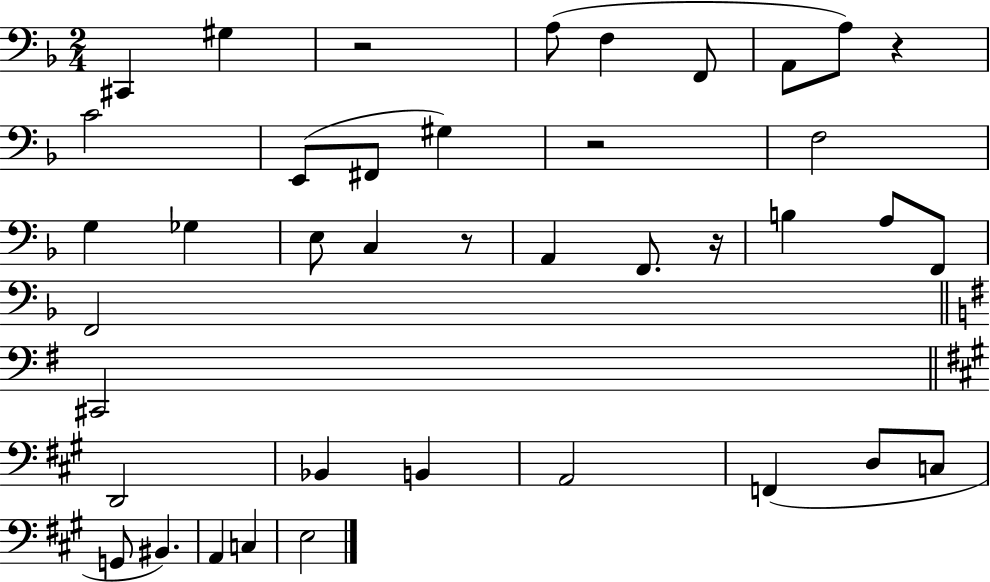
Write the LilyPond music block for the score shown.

{
  \clef bass
  \numericTimeSignature
  \time 2/4
  \key f \major
  cis,4 gis4 | r2 | a8( f4 f,8 | a,8 a8) r4 | \break c'2 | e,8( fis,8 gis4) | r2 | f2 | \break g4 ges4 | e8 c4 r8 | a,4 f,8. r16 | b4 a8 f,8 | \break f,2 | \bar "||" \break \key g \major cis,2 | \bar "||" \break \key a \major d,2 | bes,4 b,4 | a,2 | f,4( d8 c8 | \break g,8 bis,4.) | a,4 c4 | e2 | \bar "|."
}